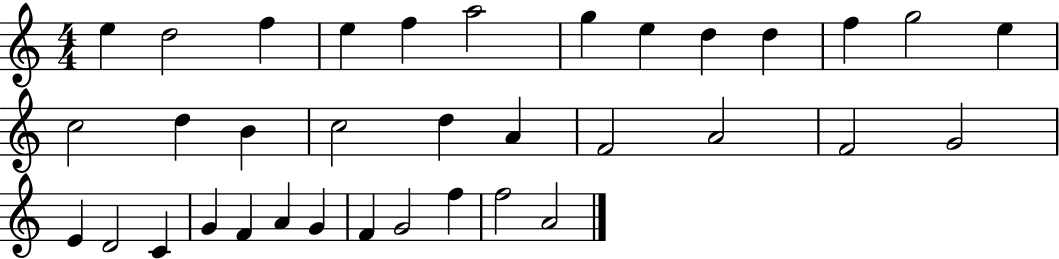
E5/q D5/h F5/q E5/q F5/q A5/h G5/q E5/q D5/q D5/q F5/q G5/h E5/q C5/h D5/q B4/q C5/h D5/q A4/q F4/h A4/h F4/h G4/h E4/q D4/h C4/q G4/q F4/q A4/q G4/q F4/q G4/h F5/q F5/h A4/h